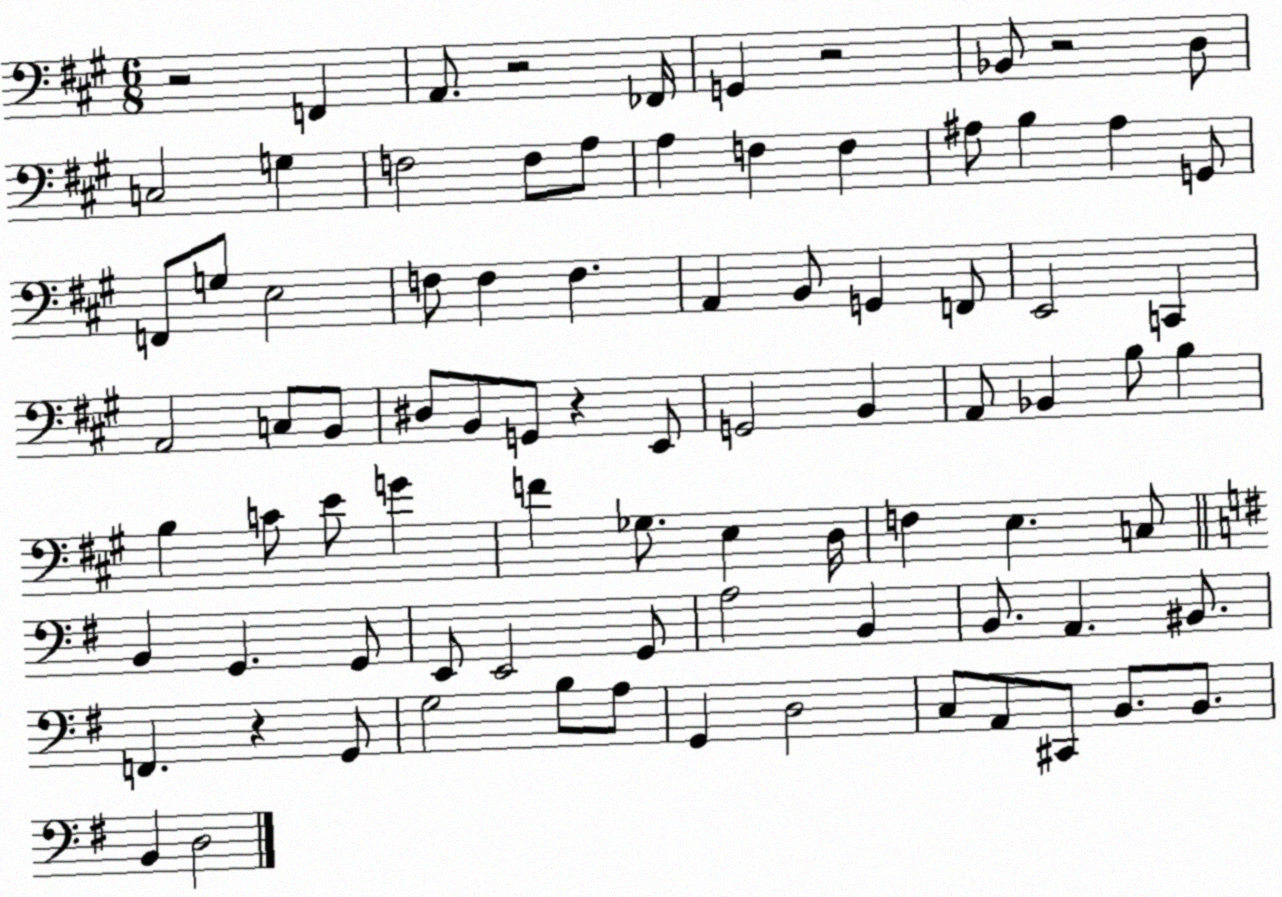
X:1
T:
M:6/8
L:1/8
K:A clef=bass
z4 =F,,2 | A,,3/2 z4 _F,,/2 | =G,,2 z4 | _B,, z4 D, |
=C,4 =G,2 | =F,4 =F, A, | A,2 =F,2 =F,2 | ^A, B,2 ^A,2 =G,, |
=F,, =G, E,4 | =F, =F,2 =F,3 | A,,2 B,, =G,,2 =F,, | E,,4 =C,,2 |
A,,4 =C, B,, | ^D, B,, =G,, z2 E,, | =G,,4 B,,2 | A,, _B,,2 =B, =B,2 |
B,2 =C E =G2 | =F2 _G,3/2 E,2 D,/2 | =F,2 E,3 =C, ||
K:G clef=bass
B,,2 G,,3 G,, | E,, E,,4 G,, | A,4 B,,2 | B,,3/2 A,,3 ^B,,3/2 |
=F,,3 z2 G,, | G,4 B, A, | G,,2 D,4 | C, A,, ^C,, B,,3/2 B,,3/2 |
B,,2 D,4 |]